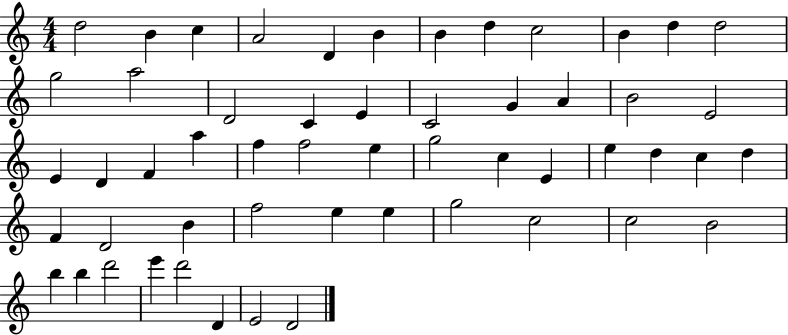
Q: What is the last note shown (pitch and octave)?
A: D4